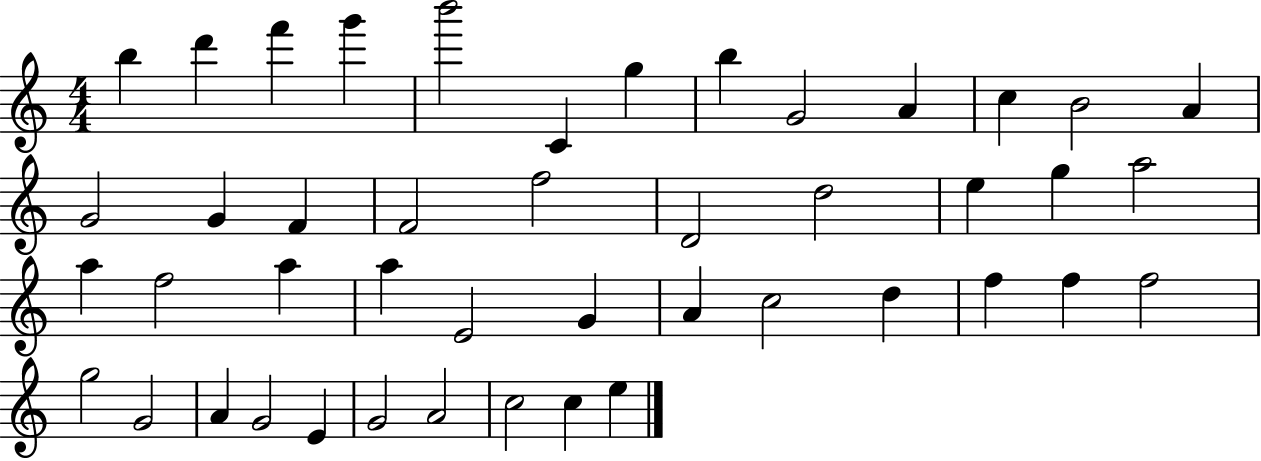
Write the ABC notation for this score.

X:1
T:
M:4/4
L:1/8
K:C
b2 d'2 f'2 g'2 | b'4 C2 g2 | b2 G4 A2 | c2 B4 A2 |
G4 G2 F2 | F4 f4 | D4 d4 | e2 g2 a4 |
a2 f4 a2 | a2 E4 G2 | A2 c4 d2 | f2 f2 f4 |
g4 G4 | A2 G4 E2 | G4 A4 | c4 c2 e2 |]